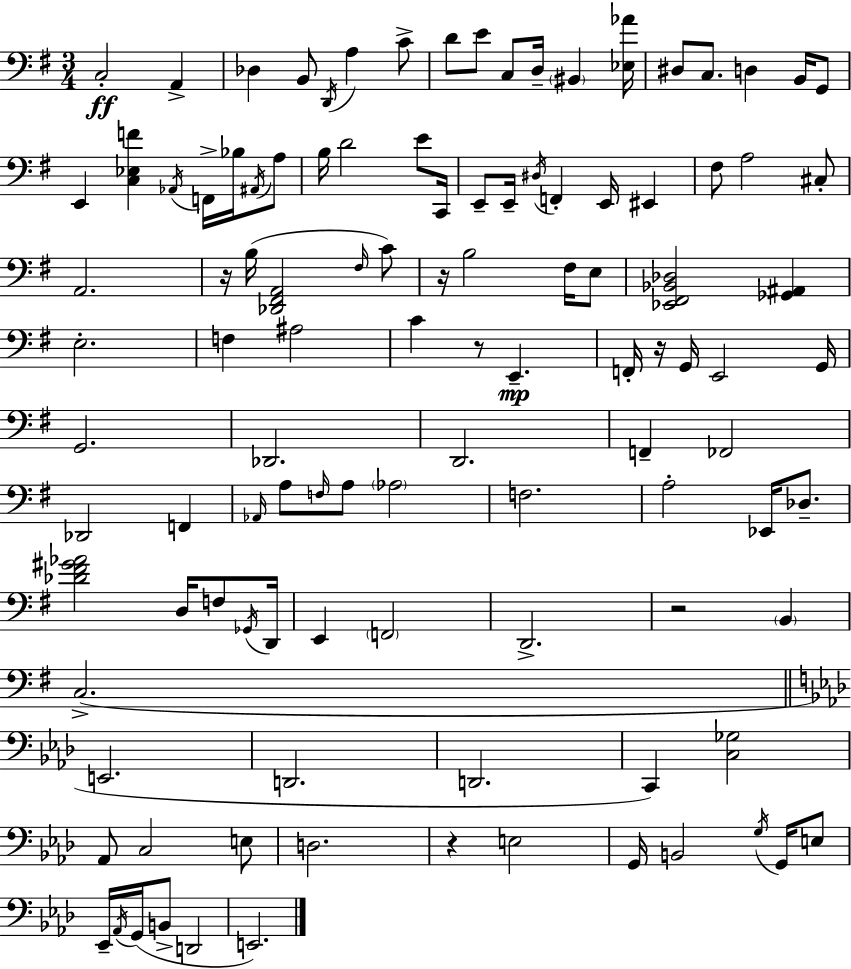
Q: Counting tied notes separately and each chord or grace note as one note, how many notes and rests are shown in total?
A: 110